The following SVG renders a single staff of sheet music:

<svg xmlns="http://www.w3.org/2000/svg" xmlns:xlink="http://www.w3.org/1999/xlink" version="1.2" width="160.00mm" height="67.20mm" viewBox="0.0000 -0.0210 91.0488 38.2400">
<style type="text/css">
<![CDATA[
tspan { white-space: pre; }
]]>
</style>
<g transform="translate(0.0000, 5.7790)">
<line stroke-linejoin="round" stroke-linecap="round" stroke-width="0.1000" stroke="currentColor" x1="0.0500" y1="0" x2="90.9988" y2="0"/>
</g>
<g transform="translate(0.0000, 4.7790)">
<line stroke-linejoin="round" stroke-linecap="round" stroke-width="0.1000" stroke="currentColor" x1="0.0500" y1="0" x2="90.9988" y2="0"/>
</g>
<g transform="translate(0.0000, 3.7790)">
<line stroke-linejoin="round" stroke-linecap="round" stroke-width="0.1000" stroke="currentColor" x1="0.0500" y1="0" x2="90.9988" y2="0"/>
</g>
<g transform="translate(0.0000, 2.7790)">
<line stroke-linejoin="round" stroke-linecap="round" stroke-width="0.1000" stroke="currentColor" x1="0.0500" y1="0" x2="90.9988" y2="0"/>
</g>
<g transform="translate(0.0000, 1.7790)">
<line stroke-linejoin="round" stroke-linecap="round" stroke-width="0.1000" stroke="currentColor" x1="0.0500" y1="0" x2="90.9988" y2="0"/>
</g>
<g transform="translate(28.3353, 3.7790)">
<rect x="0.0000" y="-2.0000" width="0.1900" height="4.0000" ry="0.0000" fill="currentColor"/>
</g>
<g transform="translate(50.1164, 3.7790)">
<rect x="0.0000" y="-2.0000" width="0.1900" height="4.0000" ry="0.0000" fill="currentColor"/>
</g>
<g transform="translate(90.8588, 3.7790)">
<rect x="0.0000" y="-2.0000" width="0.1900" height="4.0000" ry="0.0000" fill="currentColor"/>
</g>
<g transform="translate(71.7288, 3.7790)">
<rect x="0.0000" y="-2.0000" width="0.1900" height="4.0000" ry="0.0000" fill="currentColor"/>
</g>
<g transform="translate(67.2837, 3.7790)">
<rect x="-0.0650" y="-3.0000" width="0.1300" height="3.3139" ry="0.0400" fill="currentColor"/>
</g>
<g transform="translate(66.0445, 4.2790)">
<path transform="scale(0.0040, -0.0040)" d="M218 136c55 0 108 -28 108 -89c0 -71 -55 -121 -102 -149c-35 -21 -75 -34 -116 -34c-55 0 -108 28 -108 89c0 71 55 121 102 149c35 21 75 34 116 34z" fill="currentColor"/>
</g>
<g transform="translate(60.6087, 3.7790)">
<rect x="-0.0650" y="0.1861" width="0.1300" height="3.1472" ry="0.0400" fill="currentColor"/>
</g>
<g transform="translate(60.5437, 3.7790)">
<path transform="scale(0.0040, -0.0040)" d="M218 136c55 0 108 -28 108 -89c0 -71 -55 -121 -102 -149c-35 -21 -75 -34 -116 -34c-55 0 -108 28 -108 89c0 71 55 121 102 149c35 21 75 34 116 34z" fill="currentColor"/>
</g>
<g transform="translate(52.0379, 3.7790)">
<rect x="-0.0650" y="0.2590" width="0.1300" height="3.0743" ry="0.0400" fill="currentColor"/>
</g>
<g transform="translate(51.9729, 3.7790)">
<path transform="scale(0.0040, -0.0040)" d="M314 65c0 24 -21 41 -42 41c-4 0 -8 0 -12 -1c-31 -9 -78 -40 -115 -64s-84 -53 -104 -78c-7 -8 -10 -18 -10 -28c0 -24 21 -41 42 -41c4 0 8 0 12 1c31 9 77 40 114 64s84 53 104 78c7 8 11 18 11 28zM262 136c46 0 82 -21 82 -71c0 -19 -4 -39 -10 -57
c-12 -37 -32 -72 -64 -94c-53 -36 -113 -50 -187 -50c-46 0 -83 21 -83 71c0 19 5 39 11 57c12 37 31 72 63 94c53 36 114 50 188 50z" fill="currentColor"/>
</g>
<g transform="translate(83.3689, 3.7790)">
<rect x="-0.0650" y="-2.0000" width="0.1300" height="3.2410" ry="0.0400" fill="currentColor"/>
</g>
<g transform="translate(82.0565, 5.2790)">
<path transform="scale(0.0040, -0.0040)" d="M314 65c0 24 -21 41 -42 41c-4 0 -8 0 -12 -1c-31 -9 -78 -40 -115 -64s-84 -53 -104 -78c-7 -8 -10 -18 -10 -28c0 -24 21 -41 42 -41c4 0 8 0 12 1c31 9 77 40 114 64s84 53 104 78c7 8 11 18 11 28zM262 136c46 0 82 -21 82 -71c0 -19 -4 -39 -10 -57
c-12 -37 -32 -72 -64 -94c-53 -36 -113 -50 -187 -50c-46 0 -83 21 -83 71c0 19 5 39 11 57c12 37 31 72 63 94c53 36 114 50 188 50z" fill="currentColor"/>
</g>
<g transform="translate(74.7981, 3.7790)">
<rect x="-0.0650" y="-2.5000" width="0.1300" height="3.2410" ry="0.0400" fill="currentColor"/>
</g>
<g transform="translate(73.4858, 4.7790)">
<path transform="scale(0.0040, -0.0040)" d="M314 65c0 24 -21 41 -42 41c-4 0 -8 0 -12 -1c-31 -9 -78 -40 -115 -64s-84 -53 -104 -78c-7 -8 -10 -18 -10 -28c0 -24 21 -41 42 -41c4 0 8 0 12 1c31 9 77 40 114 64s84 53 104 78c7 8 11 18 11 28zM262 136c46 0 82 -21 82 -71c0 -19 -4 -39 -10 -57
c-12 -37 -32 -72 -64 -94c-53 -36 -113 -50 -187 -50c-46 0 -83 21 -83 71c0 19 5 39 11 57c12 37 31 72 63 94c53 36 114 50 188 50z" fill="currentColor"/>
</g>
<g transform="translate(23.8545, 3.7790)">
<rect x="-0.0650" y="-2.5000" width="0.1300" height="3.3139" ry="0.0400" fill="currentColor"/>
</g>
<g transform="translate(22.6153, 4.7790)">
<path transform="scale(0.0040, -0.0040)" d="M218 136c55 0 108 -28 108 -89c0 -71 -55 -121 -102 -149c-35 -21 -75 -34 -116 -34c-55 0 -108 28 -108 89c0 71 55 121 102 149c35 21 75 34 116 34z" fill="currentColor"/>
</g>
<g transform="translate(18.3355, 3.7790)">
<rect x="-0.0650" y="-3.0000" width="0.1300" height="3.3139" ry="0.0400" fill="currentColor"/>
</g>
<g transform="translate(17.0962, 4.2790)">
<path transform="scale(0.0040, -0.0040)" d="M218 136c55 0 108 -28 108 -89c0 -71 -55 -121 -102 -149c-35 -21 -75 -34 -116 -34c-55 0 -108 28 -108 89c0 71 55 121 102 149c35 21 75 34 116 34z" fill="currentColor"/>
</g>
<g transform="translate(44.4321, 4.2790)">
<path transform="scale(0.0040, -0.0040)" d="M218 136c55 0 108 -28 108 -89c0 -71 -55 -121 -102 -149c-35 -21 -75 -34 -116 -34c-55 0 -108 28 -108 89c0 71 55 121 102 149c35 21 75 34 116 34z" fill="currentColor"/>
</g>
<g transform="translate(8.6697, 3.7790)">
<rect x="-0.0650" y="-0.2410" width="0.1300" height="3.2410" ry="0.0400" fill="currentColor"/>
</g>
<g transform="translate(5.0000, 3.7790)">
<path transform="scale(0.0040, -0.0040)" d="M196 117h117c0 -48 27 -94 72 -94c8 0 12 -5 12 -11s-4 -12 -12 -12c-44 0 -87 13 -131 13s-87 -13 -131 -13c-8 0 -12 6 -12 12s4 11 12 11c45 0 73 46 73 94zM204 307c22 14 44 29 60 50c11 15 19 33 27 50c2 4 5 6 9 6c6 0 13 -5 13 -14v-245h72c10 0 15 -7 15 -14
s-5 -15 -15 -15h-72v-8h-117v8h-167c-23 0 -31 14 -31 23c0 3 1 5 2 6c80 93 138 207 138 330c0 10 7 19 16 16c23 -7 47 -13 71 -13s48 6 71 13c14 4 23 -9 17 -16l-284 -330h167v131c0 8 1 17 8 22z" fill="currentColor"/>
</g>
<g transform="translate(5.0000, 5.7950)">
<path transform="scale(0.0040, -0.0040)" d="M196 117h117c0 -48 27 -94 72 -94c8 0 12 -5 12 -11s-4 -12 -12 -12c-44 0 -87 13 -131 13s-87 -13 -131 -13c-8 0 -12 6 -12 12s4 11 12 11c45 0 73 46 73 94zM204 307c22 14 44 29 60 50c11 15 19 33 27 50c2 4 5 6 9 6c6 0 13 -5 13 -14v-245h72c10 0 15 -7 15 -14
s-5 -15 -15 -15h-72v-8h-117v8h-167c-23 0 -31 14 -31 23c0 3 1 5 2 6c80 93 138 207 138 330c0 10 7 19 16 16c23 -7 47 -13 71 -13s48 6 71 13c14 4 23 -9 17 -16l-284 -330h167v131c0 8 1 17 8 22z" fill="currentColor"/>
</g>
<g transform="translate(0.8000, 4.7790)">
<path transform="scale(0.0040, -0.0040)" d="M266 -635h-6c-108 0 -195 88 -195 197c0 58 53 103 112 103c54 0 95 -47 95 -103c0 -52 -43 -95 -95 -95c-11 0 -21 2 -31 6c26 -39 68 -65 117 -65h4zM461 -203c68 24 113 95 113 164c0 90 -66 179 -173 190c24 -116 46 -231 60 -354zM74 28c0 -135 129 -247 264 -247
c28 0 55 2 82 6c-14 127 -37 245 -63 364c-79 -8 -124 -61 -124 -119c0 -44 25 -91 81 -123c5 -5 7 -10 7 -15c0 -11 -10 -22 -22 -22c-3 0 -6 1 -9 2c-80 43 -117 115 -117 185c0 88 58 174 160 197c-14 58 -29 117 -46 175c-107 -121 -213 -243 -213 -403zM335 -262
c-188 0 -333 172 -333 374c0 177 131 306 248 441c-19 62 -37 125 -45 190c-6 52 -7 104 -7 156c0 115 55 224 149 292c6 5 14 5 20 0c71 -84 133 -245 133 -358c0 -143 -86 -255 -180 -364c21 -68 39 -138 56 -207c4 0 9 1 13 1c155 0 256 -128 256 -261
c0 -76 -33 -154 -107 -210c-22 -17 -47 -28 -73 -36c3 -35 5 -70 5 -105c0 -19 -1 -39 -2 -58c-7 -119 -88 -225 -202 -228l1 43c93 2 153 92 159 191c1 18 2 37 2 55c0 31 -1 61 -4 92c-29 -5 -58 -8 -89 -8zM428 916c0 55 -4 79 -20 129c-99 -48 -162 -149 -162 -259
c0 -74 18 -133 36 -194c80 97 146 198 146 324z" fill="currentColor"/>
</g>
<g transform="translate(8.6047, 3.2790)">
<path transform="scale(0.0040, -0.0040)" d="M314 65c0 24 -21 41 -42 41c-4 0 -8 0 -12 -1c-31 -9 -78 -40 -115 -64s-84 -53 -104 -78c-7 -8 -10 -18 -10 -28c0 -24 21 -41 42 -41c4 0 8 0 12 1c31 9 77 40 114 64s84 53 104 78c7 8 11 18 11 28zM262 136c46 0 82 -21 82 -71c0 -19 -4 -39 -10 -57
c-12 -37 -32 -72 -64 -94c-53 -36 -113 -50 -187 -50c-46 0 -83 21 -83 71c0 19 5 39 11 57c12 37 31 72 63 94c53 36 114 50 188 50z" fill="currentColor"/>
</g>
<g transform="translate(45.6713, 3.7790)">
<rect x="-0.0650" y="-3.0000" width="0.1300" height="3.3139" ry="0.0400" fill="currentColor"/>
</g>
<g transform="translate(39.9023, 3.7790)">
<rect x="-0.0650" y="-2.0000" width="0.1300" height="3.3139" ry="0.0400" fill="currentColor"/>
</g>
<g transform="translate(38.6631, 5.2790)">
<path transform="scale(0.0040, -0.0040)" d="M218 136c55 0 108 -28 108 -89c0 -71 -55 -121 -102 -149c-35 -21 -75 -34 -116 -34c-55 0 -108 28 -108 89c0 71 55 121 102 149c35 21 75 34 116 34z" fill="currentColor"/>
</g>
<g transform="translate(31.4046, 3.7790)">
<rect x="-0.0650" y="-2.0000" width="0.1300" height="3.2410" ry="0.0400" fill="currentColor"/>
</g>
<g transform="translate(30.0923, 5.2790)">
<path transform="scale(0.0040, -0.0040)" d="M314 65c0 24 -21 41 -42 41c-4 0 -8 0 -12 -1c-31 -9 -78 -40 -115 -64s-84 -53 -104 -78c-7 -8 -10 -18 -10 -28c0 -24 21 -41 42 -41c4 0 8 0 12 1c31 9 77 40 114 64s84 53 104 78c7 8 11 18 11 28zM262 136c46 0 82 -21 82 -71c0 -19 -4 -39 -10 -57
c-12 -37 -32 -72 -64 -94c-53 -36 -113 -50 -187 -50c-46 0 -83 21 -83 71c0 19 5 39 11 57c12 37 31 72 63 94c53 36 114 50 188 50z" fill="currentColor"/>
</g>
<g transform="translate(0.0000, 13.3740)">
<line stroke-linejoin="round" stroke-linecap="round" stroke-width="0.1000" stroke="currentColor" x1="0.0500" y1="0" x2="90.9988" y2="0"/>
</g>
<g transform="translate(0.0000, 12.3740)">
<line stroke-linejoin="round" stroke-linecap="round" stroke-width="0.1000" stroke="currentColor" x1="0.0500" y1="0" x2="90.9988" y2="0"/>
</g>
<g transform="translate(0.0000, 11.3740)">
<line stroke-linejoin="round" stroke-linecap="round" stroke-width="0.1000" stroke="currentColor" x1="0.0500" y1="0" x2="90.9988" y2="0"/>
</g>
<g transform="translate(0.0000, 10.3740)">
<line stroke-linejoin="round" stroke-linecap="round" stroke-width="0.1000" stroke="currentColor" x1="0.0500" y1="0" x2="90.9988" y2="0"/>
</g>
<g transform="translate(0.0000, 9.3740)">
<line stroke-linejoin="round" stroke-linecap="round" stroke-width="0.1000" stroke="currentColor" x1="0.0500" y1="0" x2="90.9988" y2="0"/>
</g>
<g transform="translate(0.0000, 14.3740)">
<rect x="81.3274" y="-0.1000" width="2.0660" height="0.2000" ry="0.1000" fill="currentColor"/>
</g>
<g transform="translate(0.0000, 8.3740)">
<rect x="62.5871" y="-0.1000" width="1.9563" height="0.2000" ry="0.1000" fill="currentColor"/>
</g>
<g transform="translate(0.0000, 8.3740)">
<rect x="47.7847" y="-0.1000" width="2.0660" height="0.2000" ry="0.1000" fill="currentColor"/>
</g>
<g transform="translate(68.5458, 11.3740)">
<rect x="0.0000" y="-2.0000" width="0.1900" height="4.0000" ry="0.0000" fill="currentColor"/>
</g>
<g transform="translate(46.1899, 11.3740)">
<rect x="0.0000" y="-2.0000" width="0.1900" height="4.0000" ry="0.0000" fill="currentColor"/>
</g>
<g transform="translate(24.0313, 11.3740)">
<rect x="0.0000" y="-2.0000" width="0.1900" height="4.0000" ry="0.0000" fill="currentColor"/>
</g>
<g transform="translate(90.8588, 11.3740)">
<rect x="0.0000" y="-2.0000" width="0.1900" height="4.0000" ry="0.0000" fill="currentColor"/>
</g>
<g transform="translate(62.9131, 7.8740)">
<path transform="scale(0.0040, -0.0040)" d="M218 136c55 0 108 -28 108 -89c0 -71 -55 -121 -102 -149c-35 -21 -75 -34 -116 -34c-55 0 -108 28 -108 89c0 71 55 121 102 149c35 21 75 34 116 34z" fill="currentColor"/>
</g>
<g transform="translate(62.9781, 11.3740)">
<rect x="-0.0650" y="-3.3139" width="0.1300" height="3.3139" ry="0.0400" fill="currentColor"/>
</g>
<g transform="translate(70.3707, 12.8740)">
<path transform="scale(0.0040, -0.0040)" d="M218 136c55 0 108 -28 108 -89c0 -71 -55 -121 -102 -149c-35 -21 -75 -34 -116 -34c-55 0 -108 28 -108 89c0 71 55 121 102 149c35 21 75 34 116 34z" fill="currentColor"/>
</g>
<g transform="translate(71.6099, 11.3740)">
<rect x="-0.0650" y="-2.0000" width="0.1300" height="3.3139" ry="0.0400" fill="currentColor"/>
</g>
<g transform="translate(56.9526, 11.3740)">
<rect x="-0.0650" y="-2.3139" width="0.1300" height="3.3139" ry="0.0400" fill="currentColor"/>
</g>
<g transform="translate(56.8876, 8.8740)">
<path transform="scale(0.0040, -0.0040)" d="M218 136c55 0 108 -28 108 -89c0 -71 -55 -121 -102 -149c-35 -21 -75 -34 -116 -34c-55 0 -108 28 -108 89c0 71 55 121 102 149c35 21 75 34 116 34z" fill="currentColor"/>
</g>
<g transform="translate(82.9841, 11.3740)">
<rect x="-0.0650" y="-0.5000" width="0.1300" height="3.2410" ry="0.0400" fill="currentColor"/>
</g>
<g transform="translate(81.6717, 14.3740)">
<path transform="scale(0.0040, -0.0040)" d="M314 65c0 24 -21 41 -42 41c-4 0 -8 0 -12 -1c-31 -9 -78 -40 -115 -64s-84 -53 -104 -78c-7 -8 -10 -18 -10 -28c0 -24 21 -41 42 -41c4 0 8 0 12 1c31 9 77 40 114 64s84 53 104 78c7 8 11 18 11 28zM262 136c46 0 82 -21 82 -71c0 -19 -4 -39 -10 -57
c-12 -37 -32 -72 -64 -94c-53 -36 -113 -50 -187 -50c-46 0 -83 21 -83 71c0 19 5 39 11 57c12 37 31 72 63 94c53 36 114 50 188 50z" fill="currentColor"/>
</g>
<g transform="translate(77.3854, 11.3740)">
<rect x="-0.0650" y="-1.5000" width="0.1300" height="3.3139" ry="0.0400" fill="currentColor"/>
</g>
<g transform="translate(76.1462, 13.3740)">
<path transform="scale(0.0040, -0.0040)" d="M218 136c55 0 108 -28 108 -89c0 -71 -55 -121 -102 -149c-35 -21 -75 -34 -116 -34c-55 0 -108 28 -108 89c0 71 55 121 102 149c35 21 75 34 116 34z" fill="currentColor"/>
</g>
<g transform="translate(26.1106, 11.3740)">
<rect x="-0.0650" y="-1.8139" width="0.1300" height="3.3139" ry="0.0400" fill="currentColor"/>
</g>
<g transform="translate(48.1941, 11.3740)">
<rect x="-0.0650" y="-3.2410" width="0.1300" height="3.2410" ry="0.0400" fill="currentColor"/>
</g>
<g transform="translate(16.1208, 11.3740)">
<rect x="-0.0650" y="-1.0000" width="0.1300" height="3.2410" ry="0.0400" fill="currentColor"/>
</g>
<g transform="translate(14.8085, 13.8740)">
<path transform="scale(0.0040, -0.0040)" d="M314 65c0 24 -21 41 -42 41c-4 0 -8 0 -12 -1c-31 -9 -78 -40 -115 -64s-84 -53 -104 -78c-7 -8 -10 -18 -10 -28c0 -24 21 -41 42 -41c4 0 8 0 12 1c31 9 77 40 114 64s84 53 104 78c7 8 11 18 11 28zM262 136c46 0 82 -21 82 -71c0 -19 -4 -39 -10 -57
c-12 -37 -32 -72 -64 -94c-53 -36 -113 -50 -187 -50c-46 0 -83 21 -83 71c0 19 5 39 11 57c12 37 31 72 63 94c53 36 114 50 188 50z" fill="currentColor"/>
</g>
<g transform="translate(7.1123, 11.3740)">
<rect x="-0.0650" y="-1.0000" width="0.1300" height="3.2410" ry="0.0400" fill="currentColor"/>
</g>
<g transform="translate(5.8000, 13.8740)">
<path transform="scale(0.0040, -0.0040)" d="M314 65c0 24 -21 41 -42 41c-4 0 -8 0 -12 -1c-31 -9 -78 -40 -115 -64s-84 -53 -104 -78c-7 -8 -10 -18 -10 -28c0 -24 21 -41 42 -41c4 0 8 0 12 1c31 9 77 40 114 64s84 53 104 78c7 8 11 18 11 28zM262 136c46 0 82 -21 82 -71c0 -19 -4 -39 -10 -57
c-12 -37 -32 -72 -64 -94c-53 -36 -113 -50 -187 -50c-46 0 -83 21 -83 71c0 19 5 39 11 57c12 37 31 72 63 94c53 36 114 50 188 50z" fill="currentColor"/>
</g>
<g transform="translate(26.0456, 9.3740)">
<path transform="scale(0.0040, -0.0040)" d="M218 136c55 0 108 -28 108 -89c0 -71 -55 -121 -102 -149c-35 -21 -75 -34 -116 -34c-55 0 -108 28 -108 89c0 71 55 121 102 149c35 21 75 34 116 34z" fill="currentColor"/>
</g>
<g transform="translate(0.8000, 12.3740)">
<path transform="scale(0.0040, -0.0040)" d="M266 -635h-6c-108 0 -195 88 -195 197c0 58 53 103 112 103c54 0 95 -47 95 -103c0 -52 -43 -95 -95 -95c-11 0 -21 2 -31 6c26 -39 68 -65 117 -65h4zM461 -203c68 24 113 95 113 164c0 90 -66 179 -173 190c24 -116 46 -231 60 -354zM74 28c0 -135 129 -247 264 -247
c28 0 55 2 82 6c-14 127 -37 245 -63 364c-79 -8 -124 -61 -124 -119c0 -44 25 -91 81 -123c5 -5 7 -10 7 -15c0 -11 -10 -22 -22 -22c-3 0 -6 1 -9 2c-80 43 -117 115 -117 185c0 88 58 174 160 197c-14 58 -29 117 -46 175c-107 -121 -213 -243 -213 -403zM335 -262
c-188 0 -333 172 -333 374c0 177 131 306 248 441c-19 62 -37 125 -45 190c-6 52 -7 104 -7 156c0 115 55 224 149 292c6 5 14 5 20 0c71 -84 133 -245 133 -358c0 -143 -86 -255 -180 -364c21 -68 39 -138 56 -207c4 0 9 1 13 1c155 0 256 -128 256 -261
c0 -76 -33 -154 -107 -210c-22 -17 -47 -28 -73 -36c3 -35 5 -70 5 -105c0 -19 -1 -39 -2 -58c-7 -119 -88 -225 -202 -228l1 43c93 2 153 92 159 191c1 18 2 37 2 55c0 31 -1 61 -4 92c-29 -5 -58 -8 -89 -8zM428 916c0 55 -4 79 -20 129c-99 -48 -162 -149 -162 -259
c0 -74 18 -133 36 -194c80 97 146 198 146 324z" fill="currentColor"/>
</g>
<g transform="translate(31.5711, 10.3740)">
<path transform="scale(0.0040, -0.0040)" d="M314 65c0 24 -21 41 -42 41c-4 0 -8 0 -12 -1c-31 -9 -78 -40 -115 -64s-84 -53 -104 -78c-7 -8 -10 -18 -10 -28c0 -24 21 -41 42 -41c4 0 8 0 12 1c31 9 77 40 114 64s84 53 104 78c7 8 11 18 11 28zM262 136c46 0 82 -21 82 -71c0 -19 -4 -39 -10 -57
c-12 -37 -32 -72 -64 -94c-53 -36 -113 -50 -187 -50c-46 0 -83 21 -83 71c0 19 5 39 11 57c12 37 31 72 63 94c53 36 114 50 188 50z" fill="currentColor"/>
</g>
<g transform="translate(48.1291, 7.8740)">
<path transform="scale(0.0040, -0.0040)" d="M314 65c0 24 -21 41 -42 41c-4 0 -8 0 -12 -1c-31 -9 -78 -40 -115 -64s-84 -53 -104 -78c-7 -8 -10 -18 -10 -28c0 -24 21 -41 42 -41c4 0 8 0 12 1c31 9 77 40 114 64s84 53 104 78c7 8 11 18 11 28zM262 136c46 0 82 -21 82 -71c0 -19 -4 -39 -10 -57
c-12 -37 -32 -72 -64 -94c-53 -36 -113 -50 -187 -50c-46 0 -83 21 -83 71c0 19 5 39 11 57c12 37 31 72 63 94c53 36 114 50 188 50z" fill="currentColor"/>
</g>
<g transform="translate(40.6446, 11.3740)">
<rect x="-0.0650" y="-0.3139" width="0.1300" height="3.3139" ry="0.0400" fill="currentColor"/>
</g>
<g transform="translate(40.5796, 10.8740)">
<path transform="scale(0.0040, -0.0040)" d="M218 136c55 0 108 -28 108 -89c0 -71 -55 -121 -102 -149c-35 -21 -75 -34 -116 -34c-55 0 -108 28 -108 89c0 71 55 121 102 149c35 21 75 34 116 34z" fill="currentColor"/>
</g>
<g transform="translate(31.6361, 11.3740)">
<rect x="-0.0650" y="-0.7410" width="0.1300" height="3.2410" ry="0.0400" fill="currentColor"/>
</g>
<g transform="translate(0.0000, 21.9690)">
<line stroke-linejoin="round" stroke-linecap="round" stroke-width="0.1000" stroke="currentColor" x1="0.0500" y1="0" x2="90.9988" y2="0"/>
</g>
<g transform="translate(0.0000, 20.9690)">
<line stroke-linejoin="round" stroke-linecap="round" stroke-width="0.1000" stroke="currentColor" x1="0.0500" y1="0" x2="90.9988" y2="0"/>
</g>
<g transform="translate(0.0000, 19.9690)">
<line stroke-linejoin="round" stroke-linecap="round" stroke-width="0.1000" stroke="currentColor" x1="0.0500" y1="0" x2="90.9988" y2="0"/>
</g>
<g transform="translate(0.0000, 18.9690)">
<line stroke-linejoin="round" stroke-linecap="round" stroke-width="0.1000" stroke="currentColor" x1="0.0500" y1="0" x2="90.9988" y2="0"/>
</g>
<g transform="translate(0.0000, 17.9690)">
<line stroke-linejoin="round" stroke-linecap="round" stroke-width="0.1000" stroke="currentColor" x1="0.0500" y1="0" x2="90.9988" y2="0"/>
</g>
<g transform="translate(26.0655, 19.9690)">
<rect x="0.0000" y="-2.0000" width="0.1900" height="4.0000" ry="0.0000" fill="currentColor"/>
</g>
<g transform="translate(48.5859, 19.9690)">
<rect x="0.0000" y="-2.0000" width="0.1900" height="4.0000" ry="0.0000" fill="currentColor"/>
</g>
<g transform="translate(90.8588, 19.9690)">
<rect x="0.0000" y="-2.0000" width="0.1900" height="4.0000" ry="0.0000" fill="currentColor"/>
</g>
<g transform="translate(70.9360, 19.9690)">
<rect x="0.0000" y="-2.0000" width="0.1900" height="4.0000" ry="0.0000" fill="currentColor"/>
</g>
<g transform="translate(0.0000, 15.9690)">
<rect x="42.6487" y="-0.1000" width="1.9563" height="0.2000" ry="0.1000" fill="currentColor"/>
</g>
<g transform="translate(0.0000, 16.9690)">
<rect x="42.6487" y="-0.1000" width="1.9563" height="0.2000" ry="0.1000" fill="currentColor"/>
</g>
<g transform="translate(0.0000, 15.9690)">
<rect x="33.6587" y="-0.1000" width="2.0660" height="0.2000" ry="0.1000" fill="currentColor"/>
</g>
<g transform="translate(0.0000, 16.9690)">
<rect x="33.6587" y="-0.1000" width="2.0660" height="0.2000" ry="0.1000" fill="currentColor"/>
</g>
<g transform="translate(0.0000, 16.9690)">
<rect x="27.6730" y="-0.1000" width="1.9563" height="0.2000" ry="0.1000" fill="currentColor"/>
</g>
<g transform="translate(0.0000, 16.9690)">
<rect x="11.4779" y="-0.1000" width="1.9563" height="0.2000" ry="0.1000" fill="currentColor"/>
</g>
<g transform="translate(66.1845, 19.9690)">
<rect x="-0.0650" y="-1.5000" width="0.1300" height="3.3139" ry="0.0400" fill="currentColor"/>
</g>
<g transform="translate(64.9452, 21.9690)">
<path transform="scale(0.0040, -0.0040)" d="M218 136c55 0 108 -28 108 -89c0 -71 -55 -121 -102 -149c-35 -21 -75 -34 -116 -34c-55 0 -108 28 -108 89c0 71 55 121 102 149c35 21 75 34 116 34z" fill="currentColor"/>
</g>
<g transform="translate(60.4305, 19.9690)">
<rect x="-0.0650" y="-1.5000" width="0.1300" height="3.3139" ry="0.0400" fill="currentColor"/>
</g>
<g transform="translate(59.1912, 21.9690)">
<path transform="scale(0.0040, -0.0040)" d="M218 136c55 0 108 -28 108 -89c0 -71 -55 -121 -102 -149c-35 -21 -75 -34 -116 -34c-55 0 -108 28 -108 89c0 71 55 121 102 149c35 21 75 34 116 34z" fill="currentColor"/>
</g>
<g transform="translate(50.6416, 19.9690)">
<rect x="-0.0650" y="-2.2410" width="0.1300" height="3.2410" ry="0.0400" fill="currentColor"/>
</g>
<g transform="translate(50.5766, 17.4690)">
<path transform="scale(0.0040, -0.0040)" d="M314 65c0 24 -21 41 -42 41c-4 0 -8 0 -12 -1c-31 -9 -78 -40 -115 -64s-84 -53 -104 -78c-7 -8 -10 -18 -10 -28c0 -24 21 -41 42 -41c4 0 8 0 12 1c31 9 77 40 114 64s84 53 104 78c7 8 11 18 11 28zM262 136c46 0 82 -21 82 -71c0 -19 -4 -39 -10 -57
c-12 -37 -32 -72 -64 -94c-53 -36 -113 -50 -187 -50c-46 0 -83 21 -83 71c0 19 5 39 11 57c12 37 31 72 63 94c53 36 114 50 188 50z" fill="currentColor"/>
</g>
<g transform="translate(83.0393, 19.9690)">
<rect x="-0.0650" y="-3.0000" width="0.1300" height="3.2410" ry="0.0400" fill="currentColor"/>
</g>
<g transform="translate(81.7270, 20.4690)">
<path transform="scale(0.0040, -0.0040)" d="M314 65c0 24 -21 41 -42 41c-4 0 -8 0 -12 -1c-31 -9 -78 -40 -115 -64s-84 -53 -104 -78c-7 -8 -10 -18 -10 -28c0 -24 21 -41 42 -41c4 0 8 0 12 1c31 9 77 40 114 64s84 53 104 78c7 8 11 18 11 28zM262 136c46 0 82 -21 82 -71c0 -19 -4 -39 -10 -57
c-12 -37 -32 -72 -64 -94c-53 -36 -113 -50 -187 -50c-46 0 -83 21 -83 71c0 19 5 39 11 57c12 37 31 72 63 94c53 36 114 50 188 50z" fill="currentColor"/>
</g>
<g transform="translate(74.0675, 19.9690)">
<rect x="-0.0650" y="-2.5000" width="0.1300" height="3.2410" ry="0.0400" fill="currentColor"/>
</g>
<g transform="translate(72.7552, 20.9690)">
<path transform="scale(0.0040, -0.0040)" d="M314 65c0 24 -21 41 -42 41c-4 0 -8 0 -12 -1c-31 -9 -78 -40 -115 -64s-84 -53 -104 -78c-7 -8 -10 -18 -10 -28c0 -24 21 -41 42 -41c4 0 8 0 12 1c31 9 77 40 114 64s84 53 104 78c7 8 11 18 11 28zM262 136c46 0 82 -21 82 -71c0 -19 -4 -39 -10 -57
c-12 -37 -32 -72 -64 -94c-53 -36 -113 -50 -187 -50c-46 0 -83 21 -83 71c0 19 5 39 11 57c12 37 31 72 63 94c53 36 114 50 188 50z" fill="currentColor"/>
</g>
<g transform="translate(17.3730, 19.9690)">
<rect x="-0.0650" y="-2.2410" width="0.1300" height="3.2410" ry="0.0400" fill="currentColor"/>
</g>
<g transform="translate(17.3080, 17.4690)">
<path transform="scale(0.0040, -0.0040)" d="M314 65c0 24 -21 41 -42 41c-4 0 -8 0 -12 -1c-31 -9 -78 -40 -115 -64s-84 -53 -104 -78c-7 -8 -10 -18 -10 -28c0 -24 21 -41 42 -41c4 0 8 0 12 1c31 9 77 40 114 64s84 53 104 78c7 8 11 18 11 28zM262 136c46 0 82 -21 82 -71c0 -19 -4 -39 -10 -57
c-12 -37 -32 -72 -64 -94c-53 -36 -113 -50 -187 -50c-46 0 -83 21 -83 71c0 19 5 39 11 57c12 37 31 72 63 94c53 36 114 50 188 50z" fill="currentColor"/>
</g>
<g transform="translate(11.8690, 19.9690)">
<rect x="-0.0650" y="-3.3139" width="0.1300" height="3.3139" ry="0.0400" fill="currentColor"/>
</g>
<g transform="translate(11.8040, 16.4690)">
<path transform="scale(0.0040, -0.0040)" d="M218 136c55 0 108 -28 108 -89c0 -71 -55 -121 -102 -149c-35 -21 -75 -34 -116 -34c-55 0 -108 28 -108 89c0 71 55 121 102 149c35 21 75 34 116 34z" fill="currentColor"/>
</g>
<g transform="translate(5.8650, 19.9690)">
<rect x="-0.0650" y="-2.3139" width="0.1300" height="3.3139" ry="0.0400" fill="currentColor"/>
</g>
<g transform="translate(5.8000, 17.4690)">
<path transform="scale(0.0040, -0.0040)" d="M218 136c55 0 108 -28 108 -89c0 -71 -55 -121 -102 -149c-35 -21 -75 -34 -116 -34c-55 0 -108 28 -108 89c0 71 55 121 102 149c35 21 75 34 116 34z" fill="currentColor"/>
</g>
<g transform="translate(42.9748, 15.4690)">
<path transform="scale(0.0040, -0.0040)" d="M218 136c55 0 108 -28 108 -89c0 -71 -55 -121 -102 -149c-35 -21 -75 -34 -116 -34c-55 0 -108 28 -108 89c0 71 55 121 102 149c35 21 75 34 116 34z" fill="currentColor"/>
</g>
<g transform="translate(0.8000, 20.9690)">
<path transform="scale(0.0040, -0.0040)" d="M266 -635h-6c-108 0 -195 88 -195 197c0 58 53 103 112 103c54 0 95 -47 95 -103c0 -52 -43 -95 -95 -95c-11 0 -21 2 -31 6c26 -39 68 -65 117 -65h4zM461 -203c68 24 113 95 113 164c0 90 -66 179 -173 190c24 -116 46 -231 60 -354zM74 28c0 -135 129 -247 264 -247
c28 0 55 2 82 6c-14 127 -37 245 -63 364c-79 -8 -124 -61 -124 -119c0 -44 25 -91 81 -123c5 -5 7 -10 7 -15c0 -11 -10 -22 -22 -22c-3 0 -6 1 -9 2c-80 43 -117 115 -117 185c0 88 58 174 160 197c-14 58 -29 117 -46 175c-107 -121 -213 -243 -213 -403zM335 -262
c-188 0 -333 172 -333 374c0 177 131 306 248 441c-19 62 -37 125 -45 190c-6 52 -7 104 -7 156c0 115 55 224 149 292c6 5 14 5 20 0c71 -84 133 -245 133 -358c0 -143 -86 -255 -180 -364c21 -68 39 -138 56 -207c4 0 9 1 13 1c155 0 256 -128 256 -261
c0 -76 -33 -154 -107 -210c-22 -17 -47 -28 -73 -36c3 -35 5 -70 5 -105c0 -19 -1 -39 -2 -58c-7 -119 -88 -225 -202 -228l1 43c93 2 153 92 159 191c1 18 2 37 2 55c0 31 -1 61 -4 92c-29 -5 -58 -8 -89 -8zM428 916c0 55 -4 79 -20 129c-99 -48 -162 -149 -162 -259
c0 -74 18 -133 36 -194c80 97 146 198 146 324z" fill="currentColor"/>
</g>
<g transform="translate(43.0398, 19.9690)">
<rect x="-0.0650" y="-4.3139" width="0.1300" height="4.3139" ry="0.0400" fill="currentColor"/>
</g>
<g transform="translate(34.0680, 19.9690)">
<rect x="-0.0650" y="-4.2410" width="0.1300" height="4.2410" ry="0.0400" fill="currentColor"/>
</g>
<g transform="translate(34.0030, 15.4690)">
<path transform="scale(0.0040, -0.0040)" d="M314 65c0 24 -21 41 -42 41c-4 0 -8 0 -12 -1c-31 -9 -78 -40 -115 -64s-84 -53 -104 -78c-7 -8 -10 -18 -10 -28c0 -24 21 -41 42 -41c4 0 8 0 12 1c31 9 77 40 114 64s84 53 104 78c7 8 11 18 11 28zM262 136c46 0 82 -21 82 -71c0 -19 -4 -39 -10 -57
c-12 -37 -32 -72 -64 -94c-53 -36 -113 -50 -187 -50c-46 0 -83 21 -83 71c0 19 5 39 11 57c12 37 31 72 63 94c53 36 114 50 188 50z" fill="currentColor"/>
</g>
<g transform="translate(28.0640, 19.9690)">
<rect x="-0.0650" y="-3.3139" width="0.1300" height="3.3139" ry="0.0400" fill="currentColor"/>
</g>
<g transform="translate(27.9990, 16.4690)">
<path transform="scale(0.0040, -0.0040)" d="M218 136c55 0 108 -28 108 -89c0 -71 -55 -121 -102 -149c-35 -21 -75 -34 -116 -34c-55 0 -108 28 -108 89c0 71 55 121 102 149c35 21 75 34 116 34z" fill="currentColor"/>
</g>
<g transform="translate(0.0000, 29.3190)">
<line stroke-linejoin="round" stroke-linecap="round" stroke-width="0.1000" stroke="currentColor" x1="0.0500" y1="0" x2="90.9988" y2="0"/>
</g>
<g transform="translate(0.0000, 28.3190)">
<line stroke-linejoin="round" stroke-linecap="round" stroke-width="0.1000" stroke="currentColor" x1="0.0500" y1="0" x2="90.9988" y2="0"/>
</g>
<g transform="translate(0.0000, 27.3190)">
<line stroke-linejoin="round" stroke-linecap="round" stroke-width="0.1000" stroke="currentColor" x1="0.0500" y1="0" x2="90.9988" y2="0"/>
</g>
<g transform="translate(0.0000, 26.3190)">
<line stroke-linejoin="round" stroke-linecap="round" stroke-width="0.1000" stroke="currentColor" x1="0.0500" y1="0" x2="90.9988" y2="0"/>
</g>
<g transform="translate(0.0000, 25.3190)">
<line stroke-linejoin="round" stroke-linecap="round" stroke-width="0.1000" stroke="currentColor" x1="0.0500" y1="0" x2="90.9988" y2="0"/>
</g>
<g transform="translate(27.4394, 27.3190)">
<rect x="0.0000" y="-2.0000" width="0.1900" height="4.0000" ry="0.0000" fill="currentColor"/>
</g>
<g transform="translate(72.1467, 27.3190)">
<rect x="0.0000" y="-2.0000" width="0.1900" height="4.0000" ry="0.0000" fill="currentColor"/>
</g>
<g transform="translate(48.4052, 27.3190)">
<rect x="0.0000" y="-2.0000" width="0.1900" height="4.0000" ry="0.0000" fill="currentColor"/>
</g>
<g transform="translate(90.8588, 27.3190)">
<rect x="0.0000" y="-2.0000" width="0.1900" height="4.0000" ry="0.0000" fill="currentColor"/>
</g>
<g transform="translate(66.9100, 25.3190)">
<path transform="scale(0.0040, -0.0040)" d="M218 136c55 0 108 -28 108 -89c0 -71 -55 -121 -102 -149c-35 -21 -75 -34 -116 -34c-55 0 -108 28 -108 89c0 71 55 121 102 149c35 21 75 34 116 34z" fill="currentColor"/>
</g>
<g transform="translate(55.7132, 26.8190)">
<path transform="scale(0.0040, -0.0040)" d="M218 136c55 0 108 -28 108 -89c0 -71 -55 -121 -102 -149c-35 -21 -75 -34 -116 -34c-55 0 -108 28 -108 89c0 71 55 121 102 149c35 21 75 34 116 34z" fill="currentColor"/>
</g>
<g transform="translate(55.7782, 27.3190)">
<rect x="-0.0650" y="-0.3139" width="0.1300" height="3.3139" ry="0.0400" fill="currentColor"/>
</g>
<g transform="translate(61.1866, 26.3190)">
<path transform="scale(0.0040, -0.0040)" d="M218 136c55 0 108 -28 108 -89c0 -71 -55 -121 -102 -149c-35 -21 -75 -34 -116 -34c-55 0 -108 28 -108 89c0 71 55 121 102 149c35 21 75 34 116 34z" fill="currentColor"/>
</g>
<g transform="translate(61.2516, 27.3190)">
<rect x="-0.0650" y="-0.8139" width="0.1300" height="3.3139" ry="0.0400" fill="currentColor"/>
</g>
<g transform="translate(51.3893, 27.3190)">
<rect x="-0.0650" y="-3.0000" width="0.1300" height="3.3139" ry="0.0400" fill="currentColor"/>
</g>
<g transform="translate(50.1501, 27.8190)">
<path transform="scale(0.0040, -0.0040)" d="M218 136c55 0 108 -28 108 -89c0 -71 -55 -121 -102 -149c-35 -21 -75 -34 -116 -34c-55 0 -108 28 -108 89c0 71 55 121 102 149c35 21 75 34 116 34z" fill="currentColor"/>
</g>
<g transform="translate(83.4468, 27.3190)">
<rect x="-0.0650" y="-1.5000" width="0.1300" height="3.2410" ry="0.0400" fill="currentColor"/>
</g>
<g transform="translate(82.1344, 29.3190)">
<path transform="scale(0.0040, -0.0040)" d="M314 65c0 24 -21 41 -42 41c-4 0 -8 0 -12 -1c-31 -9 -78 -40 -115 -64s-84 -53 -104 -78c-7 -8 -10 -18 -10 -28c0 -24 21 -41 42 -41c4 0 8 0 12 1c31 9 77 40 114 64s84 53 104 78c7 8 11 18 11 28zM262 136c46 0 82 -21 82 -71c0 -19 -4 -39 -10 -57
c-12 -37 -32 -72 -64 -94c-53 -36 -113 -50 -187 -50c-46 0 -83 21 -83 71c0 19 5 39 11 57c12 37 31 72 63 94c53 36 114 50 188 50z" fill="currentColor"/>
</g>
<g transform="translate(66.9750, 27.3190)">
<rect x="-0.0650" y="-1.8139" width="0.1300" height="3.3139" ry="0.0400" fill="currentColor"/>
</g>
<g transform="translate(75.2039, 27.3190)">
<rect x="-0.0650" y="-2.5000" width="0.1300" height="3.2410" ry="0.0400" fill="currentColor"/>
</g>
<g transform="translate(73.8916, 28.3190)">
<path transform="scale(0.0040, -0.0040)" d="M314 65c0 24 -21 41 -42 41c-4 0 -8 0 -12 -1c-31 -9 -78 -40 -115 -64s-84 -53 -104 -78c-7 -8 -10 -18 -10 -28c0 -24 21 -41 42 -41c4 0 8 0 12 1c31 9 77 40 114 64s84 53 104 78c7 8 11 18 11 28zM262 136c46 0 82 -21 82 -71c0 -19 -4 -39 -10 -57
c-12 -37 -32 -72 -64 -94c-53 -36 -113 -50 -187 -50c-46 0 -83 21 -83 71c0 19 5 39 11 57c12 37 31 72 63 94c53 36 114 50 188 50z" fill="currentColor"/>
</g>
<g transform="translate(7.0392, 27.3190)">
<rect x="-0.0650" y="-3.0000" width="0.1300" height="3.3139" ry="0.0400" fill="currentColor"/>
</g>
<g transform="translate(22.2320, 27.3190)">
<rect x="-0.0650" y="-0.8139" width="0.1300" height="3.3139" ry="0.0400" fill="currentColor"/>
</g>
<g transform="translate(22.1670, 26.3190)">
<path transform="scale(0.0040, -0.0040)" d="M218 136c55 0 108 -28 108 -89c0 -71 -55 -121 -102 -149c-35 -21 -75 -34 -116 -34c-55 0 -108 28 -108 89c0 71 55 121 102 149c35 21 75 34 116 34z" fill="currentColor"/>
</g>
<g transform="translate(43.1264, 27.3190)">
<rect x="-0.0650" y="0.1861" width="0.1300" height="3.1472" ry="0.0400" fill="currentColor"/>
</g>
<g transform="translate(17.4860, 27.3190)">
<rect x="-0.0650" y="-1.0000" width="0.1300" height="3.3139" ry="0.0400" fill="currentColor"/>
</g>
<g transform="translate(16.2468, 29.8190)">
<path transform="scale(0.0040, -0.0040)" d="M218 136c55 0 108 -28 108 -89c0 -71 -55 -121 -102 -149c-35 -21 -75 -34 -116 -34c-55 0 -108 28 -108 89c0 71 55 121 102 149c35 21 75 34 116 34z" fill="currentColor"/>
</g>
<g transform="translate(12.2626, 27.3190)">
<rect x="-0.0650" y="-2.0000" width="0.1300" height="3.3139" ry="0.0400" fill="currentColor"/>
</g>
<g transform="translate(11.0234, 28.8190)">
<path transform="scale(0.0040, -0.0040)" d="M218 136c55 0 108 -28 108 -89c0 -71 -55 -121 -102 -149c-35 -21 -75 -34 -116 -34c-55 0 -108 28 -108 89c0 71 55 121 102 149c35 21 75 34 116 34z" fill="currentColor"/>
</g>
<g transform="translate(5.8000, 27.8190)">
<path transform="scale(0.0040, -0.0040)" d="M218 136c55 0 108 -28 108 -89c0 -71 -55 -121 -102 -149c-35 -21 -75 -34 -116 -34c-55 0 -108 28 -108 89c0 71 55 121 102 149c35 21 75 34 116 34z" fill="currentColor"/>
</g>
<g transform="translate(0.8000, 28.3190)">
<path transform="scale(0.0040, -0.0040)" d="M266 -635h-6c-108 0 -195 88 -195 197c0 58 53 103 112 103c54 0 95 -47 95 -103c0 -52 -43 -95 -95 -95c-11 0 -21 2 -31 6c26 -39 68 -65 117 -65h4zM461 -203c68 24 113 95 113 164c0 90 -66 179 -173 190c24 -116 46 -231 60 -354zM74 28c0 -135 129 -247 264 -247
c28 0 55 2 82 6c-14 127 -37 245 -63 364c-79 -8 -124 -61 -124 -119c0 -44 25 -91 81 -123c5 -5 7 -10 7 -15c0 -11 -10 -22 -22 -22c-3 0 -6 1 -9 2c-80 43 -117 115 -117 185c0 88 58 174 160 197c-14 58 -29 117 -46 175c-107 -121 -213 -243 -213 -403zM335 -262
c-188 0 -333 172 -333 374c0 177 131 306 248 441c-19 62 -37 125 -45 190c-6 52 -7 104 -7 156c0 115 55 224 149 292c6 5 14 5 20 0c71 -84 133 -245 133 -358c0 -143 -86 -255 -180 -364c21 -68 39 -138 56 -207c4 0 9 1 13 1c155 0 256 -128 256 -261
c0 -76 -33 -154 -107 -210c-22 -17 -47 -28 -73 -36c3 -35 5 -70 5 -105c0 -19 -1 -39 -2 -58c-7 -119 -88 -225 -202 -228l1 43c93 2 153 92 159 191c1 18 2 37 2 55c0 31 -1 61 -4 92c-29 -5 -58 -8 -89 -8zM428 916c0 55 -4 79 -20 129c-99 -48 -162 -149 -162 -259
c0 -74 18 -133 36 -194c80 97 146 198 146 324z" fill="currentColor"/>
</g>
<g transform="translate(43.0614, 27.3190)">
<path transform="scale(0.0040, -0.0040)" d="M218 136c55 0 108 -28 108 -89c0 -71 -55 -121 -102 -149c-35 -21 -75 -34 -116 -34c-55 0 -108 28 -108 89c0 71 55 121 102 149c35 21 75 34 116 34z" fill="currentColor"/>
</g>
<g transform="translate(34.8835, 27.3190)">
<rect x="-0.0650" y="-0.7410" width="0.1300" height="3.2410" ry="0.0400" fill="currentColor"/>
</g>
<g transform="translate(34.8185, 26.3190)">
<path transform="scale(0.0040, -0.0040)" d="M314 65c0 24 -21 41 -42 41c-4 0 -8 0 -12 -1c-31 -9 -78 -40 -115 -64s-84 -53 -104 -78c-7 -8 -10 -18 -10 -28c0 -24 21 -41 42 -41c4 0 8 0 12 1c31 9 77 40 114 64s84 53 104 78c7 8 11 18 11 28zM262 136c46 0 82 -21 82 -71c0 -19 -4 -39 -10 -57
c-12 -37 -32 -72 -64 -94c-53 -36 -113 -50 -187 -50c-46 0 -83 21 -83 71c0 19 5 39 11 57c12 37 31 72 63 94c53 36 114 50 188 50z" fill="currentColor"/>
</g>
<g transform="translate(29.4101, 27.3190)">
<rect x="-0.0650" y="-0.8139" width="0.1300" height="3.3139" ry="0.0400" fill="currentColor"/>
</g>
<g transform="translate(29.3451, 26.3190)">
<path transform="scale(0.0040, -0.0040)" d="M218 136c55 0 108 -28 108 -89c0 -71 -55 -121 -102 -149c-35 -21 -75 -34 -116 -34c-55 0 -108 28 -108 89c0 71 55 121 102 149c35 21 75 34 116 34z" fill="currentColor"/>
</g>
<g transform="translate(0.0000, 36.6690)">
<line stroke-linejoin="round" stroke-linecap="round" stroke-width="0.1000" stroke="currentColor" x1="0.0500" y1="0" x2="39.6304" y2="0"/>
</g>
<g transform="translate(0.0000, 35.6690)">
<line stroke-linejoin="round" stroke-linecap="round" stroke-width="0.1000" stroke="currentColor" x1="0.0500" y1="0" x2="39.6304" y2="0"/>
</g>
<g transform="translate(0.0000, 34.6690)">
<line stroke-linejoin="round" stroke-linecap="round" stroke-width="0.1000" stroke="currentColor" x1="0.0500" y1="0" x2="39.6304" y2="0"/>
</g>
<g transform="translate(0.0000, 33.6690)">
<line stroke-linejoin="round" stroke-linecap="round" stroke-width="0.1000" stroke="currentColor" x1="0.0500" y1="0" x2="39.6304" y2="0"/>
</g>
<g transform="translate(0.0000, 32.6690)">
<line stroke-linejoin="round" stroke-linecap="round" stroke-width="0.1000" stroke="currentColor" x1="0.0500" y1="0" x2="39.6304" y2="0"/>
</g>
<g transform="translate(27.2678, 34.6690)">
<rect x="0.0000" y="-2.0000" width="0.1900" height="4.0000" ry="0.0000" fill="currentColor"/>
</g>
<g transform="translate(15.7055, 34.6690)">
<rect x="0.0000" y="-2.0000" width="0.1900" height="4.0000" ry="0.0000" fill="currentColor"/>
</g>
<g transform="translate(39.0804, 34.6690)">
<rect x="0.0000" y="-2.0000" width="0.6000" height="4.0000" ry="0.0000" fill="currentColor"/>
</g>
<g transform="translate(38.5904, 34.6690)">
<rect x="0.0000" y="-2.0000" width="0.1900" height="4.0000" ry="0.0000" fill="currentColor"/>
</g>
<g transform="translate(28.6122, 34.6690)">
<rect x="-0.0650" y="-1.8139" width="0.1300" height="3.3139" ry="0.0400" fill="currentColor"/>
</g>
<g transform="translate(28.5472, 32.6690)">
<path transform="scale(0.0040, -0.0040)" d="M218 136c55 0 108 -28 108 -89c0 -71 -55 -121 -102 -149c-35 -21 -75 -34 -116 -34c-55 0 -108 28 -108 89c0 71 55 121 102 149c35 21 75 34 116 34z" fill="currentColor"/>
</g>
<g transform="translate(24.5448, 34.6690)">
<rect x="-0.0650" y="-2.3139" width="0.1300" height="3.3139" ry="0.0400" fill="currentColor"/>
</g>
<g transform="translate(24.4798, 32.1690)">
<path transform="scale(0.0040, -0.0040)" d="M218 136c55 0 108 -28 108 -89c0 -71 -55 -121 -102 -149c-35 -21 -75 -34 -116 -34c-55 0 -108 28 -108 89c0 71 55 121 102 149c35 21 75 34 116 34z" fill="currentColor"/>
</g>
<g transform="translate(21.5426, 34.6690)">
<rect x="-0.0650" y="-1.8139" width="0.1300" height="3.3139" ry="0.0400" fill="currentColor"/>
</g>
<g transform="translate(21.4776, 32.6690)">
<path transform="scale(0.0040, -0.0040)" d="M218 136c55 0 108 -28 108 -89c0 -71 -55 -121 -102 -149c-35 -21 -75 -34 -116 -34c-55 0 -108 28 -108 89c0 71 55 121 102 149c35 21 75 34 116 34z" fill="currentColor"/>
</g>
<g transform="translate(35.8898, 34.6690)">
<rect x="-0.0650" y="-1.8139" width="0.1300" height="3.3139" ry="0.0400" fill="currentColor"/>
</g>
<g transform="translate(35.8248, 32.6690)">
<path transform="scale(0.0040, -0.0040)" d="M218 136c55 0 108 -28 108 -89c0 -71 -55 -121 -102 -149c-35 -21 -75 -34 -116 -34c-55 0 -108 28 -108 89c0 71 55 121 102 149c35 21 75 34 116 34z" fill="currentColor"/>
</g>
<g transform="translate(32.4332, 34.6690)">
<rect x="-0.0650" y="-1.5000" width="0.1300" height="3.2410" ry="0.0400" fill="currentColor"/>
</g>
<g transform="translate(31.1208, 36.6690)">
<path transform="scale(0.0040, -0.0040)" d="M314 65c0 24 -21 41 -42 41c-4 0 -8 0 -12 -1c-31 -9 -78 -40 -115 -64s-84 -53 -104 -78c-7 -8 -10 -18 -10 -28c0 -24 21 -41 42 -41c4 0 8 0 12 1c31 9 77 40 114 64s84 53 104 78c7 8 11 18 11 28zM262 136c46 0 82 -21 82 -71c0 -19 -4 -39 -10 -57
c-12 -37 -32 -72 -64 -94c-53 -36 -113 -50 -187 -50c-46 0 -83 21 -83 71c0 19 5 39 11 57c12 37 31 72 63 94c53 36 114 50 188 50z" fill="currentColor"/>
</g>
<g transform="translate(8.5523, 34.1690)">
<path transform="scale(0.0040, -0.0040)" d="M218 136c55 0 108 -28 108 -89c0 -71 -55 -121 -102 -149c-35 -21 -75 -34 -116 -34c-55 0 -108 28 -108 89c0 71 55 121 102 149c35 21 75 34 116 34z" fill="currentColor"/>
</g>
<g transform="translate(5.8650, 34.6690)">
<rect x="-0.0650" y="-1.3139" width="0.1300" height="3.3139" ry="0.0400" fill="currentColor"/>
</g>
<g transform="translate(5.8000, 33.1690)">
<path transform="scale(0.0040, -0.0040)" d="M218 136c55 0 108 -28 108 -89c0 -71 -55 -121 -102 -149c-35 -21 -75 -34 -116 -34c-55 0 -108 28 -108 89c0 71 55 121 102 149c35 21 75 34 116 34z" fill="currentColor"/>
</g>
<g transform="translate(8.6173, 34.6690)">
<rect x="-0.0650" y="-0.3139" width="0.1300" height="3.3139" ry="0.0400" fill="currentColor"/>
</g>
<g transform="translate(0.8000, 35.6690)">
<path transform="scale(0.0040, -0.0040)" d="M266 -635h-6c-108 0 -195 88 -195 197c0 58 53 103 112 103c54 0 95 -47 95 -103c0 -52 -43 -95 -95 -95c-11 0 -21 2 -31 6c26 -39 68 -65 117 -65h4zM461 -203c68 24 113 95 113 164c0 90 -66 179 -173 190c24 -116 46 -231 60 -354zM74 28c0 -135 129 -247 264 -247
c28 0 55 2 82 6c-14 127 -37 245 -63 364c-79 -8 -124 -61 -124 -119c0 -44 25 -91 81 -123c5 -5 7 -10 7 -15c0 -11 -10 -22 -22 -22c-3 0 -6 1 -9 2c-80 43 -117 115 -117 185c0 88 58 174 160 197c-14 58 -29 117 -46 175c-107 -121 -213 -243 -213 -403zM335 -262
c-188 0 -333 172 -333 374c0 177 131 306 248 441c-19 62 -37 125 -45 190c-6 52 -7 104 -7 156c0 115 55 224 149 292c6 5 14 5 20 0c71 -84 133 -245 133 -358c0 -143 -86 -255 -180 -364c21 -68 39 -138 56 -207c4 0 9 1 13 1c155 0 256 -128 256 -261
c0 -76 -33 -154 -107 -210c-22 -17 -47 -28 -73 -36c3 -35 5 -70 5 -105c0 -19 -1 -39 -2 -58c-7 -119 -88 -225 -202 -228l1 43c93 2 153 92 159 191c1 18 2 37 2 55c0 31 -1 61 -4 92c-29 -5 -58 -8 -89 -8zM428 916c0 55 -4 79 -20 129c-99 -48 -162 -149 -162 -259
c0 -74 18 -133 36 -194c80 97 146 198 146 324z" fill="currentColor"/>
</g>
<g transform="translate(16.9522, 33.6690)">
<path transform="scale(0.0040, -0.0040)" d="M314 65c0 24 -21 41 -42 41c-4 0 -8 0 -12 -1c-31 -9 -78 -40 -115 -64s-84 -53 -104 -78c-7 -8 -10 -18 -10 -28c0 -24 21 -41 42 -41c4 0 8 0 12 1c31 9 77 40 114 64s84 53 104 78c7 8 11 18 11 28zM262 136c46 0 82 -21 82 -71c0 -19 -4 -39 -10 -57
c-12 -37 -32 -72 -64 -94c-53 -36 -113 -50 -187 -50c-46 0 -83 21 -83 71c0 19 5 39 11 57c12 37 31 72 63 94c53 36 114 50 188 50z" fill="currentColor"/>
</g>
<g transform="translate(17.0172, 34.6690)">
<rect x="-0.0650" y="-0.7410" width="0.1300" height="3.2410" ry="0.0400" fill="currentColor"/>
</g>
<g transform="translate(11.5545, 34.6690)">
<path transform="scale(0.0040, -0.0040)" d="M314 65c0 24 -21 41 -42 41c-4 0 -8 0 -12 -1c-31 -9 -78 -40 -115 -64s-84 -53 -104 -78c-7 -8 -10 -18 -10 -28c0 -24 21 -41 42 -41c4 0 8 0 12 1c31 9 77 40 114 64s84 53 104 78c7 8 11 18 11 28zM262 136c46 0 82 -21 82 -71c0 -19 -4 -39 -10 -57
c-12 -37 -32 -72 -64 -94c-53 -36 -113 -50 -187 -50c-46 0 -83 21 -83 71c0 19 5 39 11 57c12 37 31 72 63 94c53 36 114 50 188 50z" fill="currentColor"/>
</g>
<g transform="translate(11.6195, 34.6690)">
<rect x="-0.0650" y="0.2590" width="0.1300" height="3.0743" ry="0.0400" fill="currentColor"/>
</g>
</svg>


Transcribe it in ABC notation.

X:1
T:
M:4/4
L:1/8
K:C
c4 A2 G2 | F4 F2 A2 | B4 B2 A2 | G4 F4 |
D4 D4 | f2 d4 c2 | b4 g2 b2 | F2 E2 C4 |
g2 b2 g4 | b2 d'4 d'2 | g4 E2 E2 | G4 A4 |
A2 F2 D2 d2 | d2 d4 B2 | A2 c2 d2 f2 | G4 E4 |
e2 c2 B4 | d4 f2 g2 | f2 E4 f2 |]